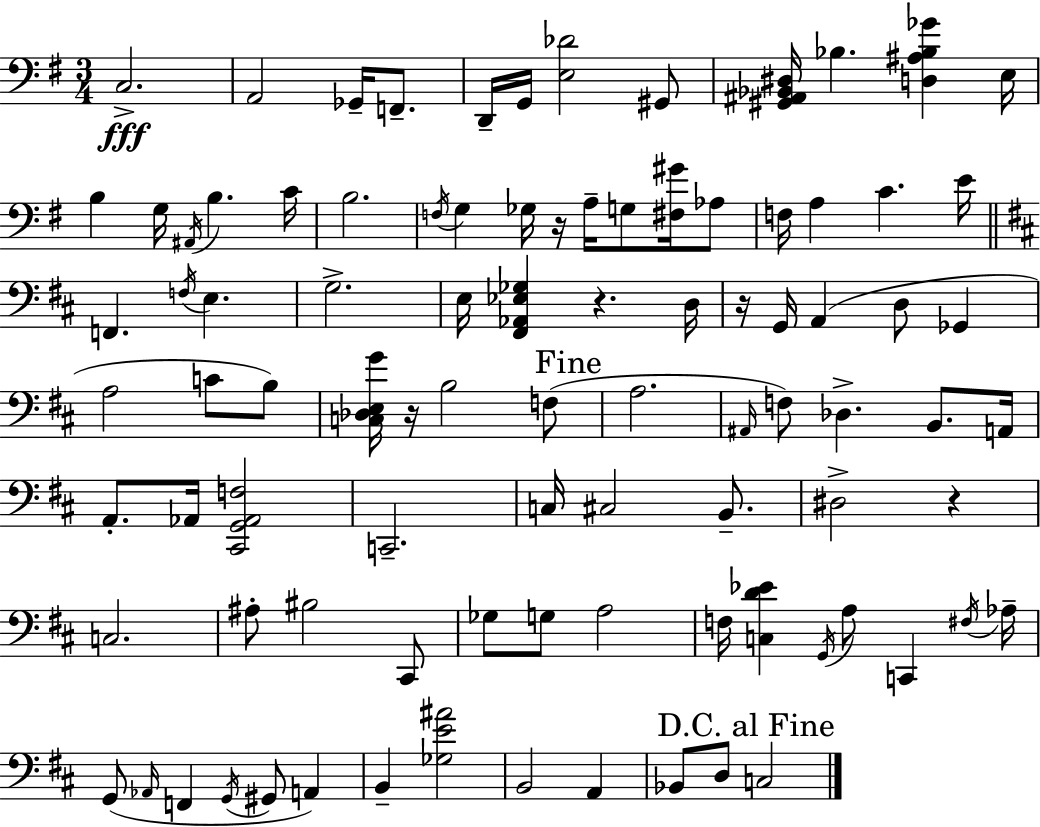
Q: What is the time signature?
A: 3/4